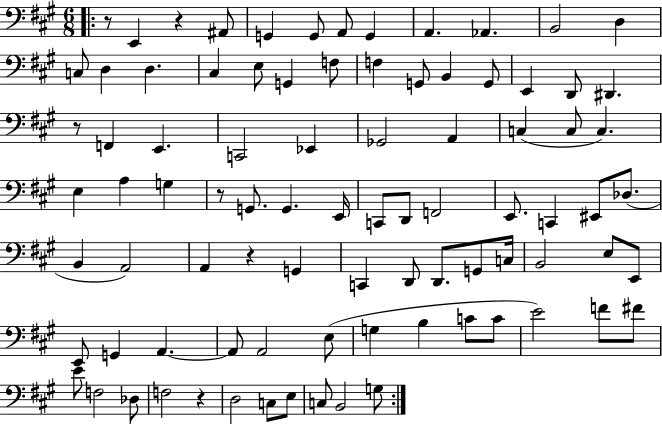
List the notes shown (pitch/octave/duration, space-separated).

R/e E2/q R/q A#2/e G2/q G2/e A2/e G2/q A2/q. Ab2/q. B2/h D3/q C3/e D3/q D3/q. C#3/q E3/e G2/q F3/e F3/q G2/e B2/q G2/e E2/q D2/e D#2/q. R/e F2/q E2/q. C2/h Eb2/q Gb2/h A2/q C3/q C3/e C3/q. E3/q A3/q G3/q R/e G2/e. G2/q. E2/s C2/e D2/e F2/h E2/e. C2/q E#2/e Db3/e. B2/q A2/h A2/q R/q G2/q C2/q D2/e D2/e. G2/e C3/s B2/h E3/e E2/e E2/e G2/q A2/q. A2/e A2/h E3/e G3/q B3/q C4/e C4/e E4/h F4/e F#4/e E4/e F3/h Db3/e F3/h R/q D3/h C3/e E3/e C3/e B2/h G3/e